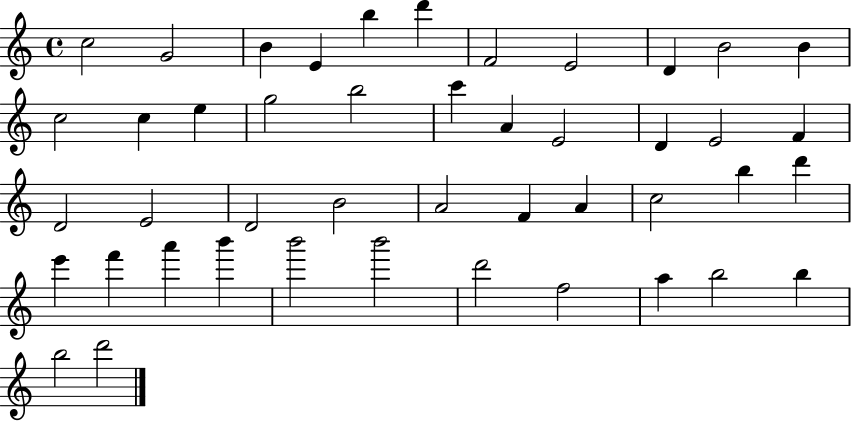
{
  \clef treble
  \time 4/4
  \defaultTimeSignature
  \key c \major
  c''2 g'2 | b'4 e'4 b''4 d'''4 | f'2 e'2 | d'4 b'2 b'4 | \break c''2 c''4 e''4 | g''2 b''2 | c'''4 a'4 e'2 | d'4 e'2 f'4 | \break d'2 e'2 | d'2 b'2 | a'2 f'4 a'4 | c''2 b''4 d'''4 | \break e'''4 f'''4 a'''4 b'''4 | b'''2 b'''2 | d'''2 f''2 | a''4 b''2 b''4 | \break b''2 d'''2 | \bar "|."
}